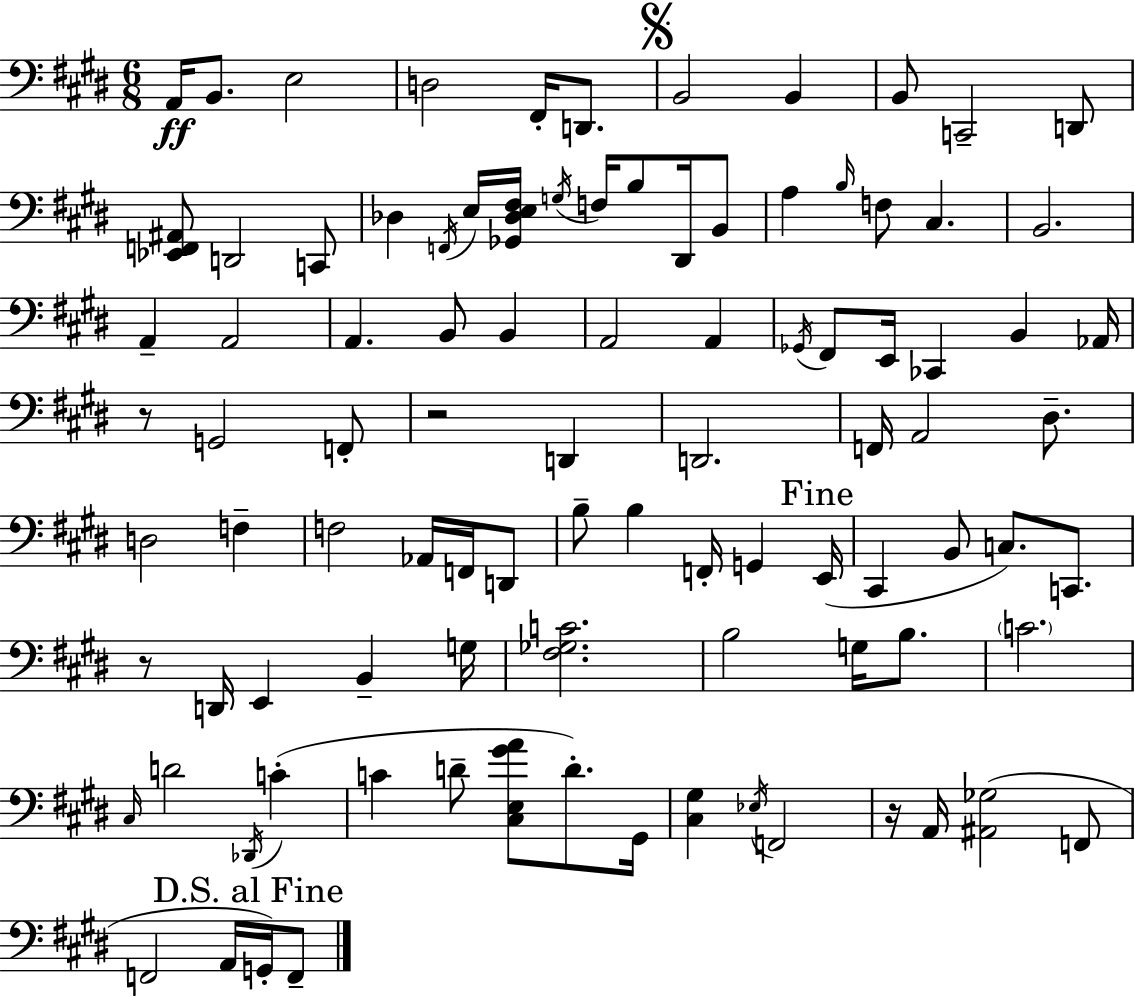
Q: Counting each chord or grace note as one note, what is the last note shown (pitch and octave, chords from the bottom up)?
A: F2